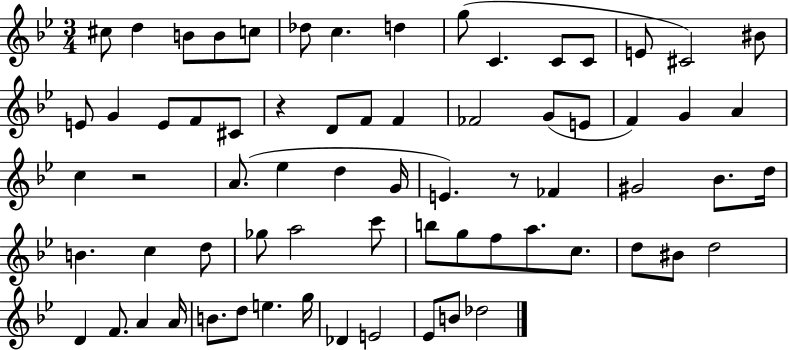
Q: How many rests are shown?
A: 3